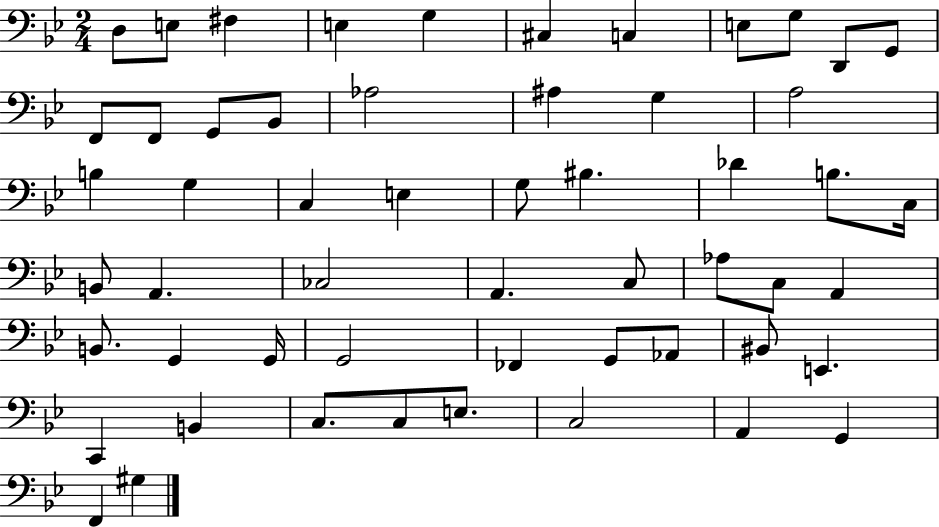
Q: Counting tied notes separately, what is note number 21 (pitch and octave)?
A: G3